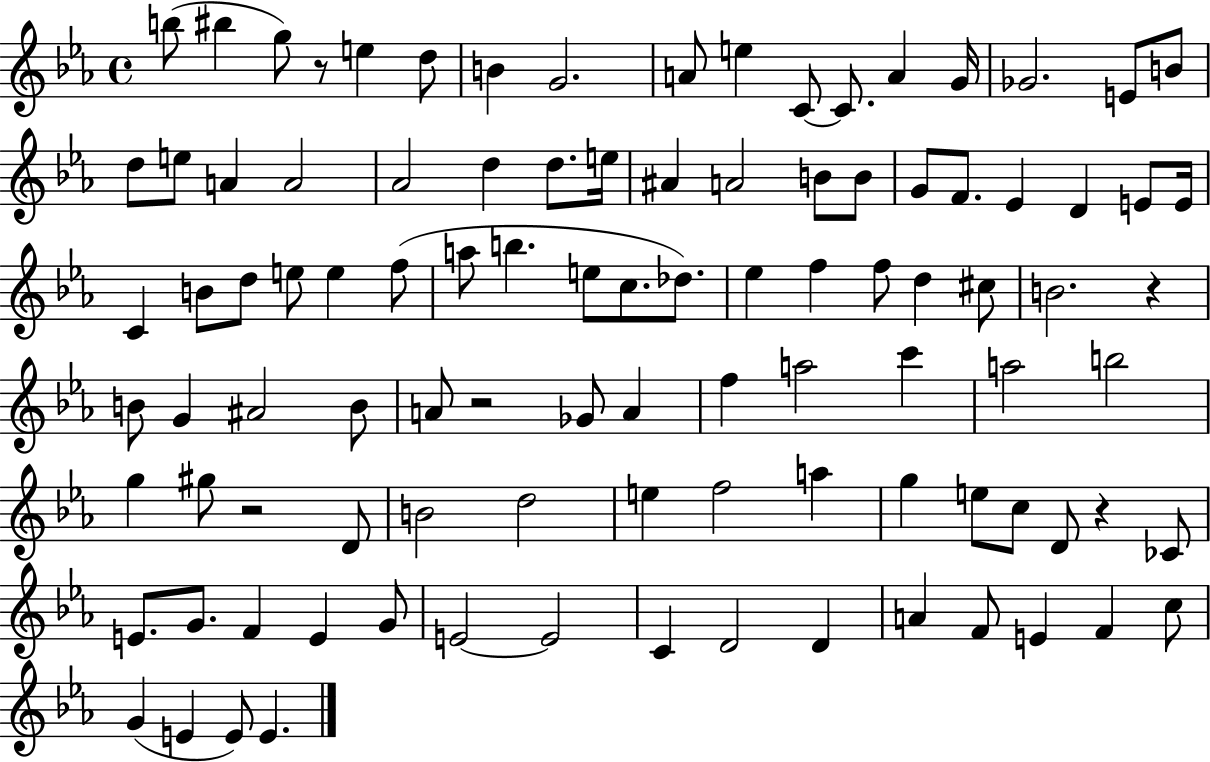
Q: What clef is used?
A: treble